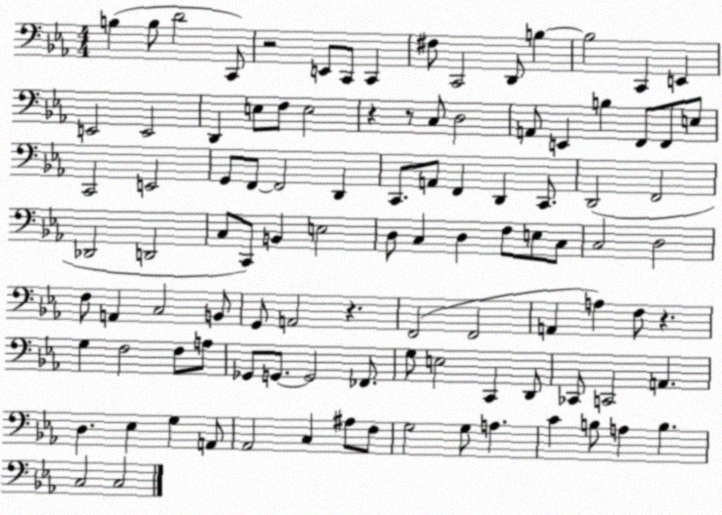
X:1
T:
M:4/4
L:1/8
K:Eb clef=bass
(=B,2 =B, D4 C,,) | z4 =E,, C,, C,,2 | ^F, C,,4 D,, =B,2- | =B,4 C,,2 =E,,2 |
=E,,4 =E,,4 | D,,2 =E, F, =E,4 | z2 z C, D,4 | =A,, =E,,2 =B,2 F,, F,, =E, |
C,,4 =E,,4 | G,, F,,- F,,4 D,,2 | C,,3/2 =A,, F,,2 D,,2 C,,3/2 | (D,,4 F,,4 |
_D,,4 =D,,4 | C, C,,) =B,,2 =E,4 | D, C,2 D,2 F, =E, C, | C,4 D,4 |
F, =A,,2 C,4 =B,, | G,, =A,,4 z3 | (F,,4 F,,4 | =A,,2 =A,2) F, z3 |
G,2 F,4 F, =A, | _G,, =G,,3/2- =G,,4 _F,,3/2 | G, =E,4 C,,2 D,, | _C,, =C,,4 =A,,3 |
D,3 E,2 G,2 =A,, | A,,4 C,2 ^A, F, | G,4 G, =A,3 | C2 =B, =A,2 =B,3 |
C,4 C,4 |]